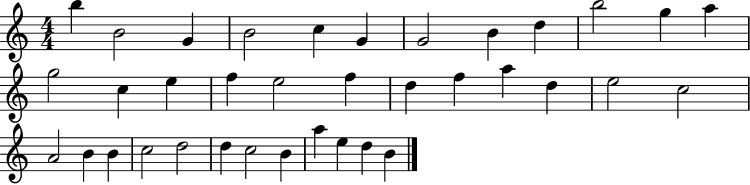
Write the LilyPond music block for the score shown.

{
  \clef treble
  \numericTimeSignature
  \time 4/4
  \key c \major
  b''4 b'2 g'4 | b'2 c''4 g'4 | g'2 b'4 d''4 | b''2 g''4 a''4 | \break g''2 c''4 e''4 | f''4 e''2 f''4 | d''4 f''4 a''4 d''4 | e''2 c''2 | \break a'2 b'4 b'4 | c''2 d''2 | d''4 c''2 b'4 | a''4 e''4 d''4 b'4 | \break \bar "|."
}